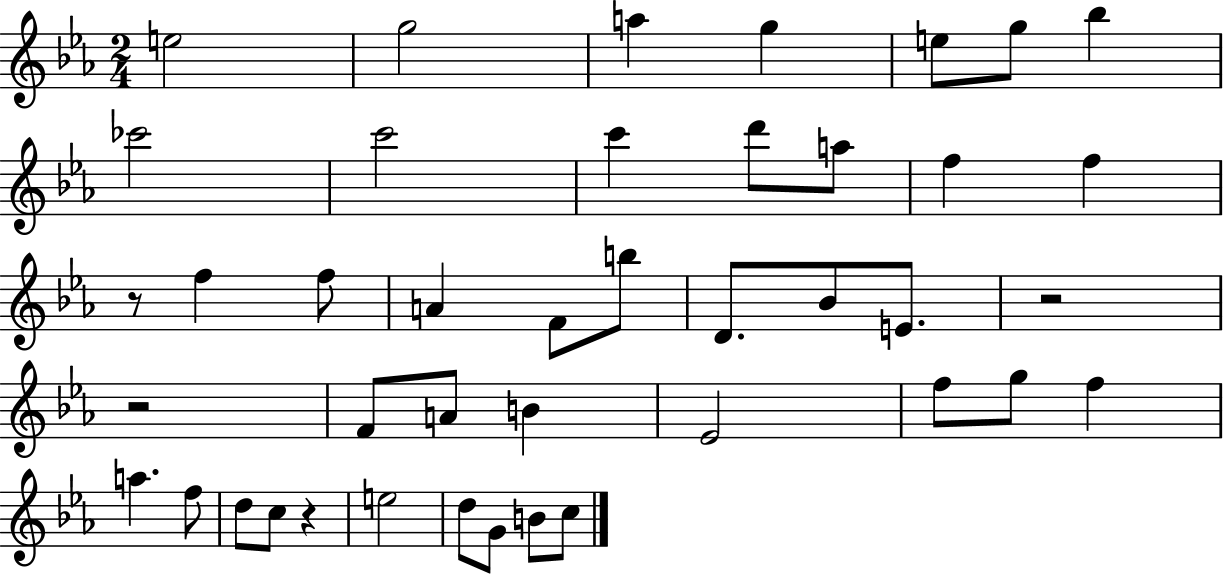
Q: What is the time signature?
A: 2/4